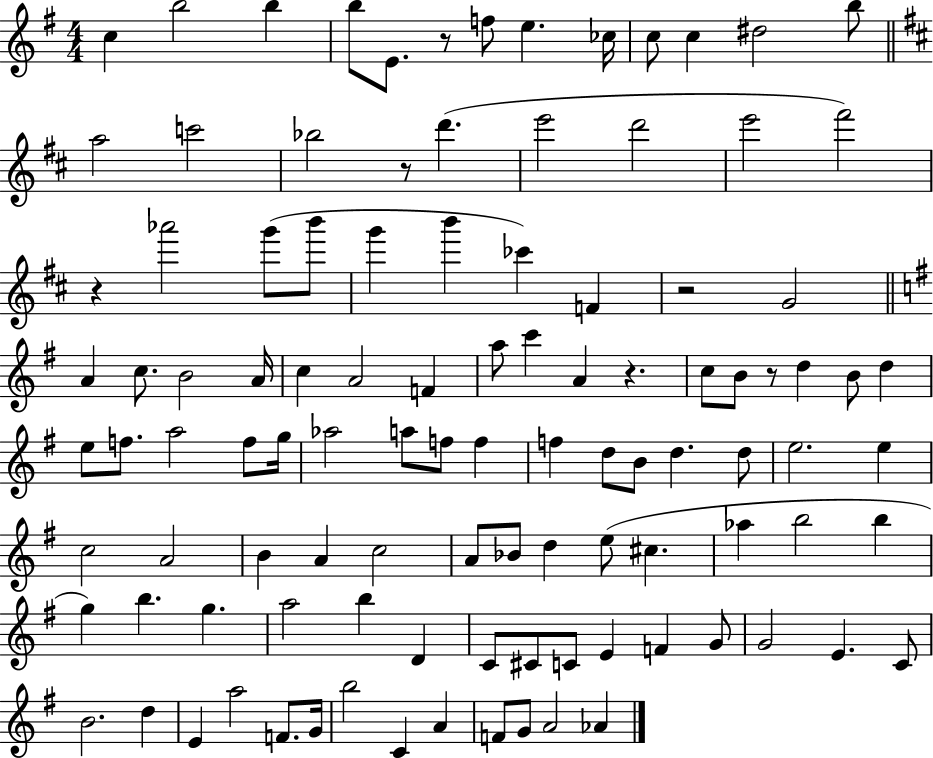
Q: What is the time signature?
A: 4/4